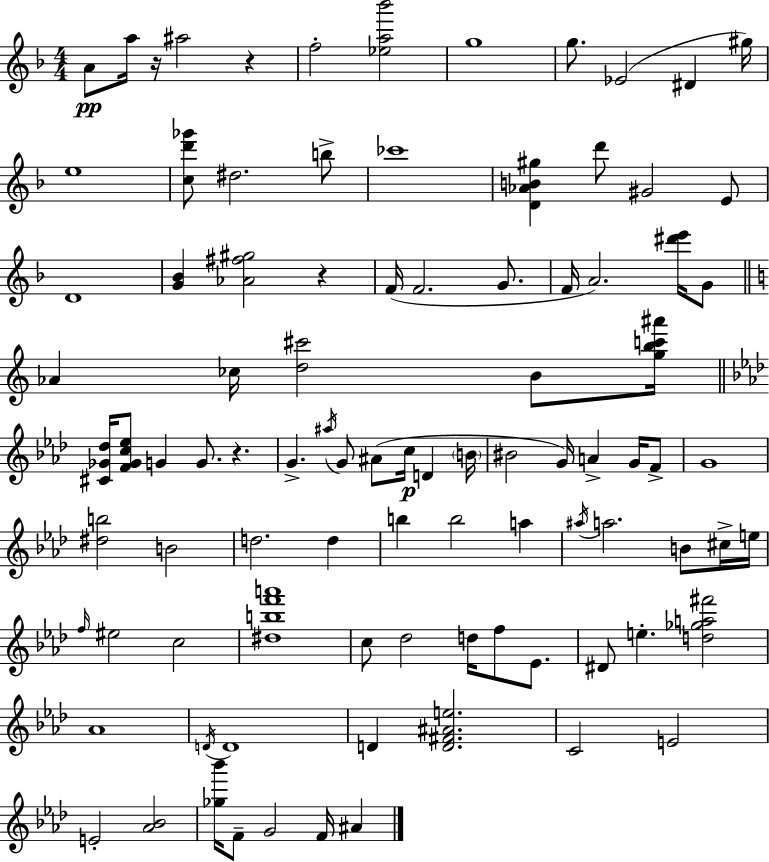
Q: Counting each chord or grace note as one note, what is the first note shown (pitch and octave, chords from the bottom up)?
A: A4